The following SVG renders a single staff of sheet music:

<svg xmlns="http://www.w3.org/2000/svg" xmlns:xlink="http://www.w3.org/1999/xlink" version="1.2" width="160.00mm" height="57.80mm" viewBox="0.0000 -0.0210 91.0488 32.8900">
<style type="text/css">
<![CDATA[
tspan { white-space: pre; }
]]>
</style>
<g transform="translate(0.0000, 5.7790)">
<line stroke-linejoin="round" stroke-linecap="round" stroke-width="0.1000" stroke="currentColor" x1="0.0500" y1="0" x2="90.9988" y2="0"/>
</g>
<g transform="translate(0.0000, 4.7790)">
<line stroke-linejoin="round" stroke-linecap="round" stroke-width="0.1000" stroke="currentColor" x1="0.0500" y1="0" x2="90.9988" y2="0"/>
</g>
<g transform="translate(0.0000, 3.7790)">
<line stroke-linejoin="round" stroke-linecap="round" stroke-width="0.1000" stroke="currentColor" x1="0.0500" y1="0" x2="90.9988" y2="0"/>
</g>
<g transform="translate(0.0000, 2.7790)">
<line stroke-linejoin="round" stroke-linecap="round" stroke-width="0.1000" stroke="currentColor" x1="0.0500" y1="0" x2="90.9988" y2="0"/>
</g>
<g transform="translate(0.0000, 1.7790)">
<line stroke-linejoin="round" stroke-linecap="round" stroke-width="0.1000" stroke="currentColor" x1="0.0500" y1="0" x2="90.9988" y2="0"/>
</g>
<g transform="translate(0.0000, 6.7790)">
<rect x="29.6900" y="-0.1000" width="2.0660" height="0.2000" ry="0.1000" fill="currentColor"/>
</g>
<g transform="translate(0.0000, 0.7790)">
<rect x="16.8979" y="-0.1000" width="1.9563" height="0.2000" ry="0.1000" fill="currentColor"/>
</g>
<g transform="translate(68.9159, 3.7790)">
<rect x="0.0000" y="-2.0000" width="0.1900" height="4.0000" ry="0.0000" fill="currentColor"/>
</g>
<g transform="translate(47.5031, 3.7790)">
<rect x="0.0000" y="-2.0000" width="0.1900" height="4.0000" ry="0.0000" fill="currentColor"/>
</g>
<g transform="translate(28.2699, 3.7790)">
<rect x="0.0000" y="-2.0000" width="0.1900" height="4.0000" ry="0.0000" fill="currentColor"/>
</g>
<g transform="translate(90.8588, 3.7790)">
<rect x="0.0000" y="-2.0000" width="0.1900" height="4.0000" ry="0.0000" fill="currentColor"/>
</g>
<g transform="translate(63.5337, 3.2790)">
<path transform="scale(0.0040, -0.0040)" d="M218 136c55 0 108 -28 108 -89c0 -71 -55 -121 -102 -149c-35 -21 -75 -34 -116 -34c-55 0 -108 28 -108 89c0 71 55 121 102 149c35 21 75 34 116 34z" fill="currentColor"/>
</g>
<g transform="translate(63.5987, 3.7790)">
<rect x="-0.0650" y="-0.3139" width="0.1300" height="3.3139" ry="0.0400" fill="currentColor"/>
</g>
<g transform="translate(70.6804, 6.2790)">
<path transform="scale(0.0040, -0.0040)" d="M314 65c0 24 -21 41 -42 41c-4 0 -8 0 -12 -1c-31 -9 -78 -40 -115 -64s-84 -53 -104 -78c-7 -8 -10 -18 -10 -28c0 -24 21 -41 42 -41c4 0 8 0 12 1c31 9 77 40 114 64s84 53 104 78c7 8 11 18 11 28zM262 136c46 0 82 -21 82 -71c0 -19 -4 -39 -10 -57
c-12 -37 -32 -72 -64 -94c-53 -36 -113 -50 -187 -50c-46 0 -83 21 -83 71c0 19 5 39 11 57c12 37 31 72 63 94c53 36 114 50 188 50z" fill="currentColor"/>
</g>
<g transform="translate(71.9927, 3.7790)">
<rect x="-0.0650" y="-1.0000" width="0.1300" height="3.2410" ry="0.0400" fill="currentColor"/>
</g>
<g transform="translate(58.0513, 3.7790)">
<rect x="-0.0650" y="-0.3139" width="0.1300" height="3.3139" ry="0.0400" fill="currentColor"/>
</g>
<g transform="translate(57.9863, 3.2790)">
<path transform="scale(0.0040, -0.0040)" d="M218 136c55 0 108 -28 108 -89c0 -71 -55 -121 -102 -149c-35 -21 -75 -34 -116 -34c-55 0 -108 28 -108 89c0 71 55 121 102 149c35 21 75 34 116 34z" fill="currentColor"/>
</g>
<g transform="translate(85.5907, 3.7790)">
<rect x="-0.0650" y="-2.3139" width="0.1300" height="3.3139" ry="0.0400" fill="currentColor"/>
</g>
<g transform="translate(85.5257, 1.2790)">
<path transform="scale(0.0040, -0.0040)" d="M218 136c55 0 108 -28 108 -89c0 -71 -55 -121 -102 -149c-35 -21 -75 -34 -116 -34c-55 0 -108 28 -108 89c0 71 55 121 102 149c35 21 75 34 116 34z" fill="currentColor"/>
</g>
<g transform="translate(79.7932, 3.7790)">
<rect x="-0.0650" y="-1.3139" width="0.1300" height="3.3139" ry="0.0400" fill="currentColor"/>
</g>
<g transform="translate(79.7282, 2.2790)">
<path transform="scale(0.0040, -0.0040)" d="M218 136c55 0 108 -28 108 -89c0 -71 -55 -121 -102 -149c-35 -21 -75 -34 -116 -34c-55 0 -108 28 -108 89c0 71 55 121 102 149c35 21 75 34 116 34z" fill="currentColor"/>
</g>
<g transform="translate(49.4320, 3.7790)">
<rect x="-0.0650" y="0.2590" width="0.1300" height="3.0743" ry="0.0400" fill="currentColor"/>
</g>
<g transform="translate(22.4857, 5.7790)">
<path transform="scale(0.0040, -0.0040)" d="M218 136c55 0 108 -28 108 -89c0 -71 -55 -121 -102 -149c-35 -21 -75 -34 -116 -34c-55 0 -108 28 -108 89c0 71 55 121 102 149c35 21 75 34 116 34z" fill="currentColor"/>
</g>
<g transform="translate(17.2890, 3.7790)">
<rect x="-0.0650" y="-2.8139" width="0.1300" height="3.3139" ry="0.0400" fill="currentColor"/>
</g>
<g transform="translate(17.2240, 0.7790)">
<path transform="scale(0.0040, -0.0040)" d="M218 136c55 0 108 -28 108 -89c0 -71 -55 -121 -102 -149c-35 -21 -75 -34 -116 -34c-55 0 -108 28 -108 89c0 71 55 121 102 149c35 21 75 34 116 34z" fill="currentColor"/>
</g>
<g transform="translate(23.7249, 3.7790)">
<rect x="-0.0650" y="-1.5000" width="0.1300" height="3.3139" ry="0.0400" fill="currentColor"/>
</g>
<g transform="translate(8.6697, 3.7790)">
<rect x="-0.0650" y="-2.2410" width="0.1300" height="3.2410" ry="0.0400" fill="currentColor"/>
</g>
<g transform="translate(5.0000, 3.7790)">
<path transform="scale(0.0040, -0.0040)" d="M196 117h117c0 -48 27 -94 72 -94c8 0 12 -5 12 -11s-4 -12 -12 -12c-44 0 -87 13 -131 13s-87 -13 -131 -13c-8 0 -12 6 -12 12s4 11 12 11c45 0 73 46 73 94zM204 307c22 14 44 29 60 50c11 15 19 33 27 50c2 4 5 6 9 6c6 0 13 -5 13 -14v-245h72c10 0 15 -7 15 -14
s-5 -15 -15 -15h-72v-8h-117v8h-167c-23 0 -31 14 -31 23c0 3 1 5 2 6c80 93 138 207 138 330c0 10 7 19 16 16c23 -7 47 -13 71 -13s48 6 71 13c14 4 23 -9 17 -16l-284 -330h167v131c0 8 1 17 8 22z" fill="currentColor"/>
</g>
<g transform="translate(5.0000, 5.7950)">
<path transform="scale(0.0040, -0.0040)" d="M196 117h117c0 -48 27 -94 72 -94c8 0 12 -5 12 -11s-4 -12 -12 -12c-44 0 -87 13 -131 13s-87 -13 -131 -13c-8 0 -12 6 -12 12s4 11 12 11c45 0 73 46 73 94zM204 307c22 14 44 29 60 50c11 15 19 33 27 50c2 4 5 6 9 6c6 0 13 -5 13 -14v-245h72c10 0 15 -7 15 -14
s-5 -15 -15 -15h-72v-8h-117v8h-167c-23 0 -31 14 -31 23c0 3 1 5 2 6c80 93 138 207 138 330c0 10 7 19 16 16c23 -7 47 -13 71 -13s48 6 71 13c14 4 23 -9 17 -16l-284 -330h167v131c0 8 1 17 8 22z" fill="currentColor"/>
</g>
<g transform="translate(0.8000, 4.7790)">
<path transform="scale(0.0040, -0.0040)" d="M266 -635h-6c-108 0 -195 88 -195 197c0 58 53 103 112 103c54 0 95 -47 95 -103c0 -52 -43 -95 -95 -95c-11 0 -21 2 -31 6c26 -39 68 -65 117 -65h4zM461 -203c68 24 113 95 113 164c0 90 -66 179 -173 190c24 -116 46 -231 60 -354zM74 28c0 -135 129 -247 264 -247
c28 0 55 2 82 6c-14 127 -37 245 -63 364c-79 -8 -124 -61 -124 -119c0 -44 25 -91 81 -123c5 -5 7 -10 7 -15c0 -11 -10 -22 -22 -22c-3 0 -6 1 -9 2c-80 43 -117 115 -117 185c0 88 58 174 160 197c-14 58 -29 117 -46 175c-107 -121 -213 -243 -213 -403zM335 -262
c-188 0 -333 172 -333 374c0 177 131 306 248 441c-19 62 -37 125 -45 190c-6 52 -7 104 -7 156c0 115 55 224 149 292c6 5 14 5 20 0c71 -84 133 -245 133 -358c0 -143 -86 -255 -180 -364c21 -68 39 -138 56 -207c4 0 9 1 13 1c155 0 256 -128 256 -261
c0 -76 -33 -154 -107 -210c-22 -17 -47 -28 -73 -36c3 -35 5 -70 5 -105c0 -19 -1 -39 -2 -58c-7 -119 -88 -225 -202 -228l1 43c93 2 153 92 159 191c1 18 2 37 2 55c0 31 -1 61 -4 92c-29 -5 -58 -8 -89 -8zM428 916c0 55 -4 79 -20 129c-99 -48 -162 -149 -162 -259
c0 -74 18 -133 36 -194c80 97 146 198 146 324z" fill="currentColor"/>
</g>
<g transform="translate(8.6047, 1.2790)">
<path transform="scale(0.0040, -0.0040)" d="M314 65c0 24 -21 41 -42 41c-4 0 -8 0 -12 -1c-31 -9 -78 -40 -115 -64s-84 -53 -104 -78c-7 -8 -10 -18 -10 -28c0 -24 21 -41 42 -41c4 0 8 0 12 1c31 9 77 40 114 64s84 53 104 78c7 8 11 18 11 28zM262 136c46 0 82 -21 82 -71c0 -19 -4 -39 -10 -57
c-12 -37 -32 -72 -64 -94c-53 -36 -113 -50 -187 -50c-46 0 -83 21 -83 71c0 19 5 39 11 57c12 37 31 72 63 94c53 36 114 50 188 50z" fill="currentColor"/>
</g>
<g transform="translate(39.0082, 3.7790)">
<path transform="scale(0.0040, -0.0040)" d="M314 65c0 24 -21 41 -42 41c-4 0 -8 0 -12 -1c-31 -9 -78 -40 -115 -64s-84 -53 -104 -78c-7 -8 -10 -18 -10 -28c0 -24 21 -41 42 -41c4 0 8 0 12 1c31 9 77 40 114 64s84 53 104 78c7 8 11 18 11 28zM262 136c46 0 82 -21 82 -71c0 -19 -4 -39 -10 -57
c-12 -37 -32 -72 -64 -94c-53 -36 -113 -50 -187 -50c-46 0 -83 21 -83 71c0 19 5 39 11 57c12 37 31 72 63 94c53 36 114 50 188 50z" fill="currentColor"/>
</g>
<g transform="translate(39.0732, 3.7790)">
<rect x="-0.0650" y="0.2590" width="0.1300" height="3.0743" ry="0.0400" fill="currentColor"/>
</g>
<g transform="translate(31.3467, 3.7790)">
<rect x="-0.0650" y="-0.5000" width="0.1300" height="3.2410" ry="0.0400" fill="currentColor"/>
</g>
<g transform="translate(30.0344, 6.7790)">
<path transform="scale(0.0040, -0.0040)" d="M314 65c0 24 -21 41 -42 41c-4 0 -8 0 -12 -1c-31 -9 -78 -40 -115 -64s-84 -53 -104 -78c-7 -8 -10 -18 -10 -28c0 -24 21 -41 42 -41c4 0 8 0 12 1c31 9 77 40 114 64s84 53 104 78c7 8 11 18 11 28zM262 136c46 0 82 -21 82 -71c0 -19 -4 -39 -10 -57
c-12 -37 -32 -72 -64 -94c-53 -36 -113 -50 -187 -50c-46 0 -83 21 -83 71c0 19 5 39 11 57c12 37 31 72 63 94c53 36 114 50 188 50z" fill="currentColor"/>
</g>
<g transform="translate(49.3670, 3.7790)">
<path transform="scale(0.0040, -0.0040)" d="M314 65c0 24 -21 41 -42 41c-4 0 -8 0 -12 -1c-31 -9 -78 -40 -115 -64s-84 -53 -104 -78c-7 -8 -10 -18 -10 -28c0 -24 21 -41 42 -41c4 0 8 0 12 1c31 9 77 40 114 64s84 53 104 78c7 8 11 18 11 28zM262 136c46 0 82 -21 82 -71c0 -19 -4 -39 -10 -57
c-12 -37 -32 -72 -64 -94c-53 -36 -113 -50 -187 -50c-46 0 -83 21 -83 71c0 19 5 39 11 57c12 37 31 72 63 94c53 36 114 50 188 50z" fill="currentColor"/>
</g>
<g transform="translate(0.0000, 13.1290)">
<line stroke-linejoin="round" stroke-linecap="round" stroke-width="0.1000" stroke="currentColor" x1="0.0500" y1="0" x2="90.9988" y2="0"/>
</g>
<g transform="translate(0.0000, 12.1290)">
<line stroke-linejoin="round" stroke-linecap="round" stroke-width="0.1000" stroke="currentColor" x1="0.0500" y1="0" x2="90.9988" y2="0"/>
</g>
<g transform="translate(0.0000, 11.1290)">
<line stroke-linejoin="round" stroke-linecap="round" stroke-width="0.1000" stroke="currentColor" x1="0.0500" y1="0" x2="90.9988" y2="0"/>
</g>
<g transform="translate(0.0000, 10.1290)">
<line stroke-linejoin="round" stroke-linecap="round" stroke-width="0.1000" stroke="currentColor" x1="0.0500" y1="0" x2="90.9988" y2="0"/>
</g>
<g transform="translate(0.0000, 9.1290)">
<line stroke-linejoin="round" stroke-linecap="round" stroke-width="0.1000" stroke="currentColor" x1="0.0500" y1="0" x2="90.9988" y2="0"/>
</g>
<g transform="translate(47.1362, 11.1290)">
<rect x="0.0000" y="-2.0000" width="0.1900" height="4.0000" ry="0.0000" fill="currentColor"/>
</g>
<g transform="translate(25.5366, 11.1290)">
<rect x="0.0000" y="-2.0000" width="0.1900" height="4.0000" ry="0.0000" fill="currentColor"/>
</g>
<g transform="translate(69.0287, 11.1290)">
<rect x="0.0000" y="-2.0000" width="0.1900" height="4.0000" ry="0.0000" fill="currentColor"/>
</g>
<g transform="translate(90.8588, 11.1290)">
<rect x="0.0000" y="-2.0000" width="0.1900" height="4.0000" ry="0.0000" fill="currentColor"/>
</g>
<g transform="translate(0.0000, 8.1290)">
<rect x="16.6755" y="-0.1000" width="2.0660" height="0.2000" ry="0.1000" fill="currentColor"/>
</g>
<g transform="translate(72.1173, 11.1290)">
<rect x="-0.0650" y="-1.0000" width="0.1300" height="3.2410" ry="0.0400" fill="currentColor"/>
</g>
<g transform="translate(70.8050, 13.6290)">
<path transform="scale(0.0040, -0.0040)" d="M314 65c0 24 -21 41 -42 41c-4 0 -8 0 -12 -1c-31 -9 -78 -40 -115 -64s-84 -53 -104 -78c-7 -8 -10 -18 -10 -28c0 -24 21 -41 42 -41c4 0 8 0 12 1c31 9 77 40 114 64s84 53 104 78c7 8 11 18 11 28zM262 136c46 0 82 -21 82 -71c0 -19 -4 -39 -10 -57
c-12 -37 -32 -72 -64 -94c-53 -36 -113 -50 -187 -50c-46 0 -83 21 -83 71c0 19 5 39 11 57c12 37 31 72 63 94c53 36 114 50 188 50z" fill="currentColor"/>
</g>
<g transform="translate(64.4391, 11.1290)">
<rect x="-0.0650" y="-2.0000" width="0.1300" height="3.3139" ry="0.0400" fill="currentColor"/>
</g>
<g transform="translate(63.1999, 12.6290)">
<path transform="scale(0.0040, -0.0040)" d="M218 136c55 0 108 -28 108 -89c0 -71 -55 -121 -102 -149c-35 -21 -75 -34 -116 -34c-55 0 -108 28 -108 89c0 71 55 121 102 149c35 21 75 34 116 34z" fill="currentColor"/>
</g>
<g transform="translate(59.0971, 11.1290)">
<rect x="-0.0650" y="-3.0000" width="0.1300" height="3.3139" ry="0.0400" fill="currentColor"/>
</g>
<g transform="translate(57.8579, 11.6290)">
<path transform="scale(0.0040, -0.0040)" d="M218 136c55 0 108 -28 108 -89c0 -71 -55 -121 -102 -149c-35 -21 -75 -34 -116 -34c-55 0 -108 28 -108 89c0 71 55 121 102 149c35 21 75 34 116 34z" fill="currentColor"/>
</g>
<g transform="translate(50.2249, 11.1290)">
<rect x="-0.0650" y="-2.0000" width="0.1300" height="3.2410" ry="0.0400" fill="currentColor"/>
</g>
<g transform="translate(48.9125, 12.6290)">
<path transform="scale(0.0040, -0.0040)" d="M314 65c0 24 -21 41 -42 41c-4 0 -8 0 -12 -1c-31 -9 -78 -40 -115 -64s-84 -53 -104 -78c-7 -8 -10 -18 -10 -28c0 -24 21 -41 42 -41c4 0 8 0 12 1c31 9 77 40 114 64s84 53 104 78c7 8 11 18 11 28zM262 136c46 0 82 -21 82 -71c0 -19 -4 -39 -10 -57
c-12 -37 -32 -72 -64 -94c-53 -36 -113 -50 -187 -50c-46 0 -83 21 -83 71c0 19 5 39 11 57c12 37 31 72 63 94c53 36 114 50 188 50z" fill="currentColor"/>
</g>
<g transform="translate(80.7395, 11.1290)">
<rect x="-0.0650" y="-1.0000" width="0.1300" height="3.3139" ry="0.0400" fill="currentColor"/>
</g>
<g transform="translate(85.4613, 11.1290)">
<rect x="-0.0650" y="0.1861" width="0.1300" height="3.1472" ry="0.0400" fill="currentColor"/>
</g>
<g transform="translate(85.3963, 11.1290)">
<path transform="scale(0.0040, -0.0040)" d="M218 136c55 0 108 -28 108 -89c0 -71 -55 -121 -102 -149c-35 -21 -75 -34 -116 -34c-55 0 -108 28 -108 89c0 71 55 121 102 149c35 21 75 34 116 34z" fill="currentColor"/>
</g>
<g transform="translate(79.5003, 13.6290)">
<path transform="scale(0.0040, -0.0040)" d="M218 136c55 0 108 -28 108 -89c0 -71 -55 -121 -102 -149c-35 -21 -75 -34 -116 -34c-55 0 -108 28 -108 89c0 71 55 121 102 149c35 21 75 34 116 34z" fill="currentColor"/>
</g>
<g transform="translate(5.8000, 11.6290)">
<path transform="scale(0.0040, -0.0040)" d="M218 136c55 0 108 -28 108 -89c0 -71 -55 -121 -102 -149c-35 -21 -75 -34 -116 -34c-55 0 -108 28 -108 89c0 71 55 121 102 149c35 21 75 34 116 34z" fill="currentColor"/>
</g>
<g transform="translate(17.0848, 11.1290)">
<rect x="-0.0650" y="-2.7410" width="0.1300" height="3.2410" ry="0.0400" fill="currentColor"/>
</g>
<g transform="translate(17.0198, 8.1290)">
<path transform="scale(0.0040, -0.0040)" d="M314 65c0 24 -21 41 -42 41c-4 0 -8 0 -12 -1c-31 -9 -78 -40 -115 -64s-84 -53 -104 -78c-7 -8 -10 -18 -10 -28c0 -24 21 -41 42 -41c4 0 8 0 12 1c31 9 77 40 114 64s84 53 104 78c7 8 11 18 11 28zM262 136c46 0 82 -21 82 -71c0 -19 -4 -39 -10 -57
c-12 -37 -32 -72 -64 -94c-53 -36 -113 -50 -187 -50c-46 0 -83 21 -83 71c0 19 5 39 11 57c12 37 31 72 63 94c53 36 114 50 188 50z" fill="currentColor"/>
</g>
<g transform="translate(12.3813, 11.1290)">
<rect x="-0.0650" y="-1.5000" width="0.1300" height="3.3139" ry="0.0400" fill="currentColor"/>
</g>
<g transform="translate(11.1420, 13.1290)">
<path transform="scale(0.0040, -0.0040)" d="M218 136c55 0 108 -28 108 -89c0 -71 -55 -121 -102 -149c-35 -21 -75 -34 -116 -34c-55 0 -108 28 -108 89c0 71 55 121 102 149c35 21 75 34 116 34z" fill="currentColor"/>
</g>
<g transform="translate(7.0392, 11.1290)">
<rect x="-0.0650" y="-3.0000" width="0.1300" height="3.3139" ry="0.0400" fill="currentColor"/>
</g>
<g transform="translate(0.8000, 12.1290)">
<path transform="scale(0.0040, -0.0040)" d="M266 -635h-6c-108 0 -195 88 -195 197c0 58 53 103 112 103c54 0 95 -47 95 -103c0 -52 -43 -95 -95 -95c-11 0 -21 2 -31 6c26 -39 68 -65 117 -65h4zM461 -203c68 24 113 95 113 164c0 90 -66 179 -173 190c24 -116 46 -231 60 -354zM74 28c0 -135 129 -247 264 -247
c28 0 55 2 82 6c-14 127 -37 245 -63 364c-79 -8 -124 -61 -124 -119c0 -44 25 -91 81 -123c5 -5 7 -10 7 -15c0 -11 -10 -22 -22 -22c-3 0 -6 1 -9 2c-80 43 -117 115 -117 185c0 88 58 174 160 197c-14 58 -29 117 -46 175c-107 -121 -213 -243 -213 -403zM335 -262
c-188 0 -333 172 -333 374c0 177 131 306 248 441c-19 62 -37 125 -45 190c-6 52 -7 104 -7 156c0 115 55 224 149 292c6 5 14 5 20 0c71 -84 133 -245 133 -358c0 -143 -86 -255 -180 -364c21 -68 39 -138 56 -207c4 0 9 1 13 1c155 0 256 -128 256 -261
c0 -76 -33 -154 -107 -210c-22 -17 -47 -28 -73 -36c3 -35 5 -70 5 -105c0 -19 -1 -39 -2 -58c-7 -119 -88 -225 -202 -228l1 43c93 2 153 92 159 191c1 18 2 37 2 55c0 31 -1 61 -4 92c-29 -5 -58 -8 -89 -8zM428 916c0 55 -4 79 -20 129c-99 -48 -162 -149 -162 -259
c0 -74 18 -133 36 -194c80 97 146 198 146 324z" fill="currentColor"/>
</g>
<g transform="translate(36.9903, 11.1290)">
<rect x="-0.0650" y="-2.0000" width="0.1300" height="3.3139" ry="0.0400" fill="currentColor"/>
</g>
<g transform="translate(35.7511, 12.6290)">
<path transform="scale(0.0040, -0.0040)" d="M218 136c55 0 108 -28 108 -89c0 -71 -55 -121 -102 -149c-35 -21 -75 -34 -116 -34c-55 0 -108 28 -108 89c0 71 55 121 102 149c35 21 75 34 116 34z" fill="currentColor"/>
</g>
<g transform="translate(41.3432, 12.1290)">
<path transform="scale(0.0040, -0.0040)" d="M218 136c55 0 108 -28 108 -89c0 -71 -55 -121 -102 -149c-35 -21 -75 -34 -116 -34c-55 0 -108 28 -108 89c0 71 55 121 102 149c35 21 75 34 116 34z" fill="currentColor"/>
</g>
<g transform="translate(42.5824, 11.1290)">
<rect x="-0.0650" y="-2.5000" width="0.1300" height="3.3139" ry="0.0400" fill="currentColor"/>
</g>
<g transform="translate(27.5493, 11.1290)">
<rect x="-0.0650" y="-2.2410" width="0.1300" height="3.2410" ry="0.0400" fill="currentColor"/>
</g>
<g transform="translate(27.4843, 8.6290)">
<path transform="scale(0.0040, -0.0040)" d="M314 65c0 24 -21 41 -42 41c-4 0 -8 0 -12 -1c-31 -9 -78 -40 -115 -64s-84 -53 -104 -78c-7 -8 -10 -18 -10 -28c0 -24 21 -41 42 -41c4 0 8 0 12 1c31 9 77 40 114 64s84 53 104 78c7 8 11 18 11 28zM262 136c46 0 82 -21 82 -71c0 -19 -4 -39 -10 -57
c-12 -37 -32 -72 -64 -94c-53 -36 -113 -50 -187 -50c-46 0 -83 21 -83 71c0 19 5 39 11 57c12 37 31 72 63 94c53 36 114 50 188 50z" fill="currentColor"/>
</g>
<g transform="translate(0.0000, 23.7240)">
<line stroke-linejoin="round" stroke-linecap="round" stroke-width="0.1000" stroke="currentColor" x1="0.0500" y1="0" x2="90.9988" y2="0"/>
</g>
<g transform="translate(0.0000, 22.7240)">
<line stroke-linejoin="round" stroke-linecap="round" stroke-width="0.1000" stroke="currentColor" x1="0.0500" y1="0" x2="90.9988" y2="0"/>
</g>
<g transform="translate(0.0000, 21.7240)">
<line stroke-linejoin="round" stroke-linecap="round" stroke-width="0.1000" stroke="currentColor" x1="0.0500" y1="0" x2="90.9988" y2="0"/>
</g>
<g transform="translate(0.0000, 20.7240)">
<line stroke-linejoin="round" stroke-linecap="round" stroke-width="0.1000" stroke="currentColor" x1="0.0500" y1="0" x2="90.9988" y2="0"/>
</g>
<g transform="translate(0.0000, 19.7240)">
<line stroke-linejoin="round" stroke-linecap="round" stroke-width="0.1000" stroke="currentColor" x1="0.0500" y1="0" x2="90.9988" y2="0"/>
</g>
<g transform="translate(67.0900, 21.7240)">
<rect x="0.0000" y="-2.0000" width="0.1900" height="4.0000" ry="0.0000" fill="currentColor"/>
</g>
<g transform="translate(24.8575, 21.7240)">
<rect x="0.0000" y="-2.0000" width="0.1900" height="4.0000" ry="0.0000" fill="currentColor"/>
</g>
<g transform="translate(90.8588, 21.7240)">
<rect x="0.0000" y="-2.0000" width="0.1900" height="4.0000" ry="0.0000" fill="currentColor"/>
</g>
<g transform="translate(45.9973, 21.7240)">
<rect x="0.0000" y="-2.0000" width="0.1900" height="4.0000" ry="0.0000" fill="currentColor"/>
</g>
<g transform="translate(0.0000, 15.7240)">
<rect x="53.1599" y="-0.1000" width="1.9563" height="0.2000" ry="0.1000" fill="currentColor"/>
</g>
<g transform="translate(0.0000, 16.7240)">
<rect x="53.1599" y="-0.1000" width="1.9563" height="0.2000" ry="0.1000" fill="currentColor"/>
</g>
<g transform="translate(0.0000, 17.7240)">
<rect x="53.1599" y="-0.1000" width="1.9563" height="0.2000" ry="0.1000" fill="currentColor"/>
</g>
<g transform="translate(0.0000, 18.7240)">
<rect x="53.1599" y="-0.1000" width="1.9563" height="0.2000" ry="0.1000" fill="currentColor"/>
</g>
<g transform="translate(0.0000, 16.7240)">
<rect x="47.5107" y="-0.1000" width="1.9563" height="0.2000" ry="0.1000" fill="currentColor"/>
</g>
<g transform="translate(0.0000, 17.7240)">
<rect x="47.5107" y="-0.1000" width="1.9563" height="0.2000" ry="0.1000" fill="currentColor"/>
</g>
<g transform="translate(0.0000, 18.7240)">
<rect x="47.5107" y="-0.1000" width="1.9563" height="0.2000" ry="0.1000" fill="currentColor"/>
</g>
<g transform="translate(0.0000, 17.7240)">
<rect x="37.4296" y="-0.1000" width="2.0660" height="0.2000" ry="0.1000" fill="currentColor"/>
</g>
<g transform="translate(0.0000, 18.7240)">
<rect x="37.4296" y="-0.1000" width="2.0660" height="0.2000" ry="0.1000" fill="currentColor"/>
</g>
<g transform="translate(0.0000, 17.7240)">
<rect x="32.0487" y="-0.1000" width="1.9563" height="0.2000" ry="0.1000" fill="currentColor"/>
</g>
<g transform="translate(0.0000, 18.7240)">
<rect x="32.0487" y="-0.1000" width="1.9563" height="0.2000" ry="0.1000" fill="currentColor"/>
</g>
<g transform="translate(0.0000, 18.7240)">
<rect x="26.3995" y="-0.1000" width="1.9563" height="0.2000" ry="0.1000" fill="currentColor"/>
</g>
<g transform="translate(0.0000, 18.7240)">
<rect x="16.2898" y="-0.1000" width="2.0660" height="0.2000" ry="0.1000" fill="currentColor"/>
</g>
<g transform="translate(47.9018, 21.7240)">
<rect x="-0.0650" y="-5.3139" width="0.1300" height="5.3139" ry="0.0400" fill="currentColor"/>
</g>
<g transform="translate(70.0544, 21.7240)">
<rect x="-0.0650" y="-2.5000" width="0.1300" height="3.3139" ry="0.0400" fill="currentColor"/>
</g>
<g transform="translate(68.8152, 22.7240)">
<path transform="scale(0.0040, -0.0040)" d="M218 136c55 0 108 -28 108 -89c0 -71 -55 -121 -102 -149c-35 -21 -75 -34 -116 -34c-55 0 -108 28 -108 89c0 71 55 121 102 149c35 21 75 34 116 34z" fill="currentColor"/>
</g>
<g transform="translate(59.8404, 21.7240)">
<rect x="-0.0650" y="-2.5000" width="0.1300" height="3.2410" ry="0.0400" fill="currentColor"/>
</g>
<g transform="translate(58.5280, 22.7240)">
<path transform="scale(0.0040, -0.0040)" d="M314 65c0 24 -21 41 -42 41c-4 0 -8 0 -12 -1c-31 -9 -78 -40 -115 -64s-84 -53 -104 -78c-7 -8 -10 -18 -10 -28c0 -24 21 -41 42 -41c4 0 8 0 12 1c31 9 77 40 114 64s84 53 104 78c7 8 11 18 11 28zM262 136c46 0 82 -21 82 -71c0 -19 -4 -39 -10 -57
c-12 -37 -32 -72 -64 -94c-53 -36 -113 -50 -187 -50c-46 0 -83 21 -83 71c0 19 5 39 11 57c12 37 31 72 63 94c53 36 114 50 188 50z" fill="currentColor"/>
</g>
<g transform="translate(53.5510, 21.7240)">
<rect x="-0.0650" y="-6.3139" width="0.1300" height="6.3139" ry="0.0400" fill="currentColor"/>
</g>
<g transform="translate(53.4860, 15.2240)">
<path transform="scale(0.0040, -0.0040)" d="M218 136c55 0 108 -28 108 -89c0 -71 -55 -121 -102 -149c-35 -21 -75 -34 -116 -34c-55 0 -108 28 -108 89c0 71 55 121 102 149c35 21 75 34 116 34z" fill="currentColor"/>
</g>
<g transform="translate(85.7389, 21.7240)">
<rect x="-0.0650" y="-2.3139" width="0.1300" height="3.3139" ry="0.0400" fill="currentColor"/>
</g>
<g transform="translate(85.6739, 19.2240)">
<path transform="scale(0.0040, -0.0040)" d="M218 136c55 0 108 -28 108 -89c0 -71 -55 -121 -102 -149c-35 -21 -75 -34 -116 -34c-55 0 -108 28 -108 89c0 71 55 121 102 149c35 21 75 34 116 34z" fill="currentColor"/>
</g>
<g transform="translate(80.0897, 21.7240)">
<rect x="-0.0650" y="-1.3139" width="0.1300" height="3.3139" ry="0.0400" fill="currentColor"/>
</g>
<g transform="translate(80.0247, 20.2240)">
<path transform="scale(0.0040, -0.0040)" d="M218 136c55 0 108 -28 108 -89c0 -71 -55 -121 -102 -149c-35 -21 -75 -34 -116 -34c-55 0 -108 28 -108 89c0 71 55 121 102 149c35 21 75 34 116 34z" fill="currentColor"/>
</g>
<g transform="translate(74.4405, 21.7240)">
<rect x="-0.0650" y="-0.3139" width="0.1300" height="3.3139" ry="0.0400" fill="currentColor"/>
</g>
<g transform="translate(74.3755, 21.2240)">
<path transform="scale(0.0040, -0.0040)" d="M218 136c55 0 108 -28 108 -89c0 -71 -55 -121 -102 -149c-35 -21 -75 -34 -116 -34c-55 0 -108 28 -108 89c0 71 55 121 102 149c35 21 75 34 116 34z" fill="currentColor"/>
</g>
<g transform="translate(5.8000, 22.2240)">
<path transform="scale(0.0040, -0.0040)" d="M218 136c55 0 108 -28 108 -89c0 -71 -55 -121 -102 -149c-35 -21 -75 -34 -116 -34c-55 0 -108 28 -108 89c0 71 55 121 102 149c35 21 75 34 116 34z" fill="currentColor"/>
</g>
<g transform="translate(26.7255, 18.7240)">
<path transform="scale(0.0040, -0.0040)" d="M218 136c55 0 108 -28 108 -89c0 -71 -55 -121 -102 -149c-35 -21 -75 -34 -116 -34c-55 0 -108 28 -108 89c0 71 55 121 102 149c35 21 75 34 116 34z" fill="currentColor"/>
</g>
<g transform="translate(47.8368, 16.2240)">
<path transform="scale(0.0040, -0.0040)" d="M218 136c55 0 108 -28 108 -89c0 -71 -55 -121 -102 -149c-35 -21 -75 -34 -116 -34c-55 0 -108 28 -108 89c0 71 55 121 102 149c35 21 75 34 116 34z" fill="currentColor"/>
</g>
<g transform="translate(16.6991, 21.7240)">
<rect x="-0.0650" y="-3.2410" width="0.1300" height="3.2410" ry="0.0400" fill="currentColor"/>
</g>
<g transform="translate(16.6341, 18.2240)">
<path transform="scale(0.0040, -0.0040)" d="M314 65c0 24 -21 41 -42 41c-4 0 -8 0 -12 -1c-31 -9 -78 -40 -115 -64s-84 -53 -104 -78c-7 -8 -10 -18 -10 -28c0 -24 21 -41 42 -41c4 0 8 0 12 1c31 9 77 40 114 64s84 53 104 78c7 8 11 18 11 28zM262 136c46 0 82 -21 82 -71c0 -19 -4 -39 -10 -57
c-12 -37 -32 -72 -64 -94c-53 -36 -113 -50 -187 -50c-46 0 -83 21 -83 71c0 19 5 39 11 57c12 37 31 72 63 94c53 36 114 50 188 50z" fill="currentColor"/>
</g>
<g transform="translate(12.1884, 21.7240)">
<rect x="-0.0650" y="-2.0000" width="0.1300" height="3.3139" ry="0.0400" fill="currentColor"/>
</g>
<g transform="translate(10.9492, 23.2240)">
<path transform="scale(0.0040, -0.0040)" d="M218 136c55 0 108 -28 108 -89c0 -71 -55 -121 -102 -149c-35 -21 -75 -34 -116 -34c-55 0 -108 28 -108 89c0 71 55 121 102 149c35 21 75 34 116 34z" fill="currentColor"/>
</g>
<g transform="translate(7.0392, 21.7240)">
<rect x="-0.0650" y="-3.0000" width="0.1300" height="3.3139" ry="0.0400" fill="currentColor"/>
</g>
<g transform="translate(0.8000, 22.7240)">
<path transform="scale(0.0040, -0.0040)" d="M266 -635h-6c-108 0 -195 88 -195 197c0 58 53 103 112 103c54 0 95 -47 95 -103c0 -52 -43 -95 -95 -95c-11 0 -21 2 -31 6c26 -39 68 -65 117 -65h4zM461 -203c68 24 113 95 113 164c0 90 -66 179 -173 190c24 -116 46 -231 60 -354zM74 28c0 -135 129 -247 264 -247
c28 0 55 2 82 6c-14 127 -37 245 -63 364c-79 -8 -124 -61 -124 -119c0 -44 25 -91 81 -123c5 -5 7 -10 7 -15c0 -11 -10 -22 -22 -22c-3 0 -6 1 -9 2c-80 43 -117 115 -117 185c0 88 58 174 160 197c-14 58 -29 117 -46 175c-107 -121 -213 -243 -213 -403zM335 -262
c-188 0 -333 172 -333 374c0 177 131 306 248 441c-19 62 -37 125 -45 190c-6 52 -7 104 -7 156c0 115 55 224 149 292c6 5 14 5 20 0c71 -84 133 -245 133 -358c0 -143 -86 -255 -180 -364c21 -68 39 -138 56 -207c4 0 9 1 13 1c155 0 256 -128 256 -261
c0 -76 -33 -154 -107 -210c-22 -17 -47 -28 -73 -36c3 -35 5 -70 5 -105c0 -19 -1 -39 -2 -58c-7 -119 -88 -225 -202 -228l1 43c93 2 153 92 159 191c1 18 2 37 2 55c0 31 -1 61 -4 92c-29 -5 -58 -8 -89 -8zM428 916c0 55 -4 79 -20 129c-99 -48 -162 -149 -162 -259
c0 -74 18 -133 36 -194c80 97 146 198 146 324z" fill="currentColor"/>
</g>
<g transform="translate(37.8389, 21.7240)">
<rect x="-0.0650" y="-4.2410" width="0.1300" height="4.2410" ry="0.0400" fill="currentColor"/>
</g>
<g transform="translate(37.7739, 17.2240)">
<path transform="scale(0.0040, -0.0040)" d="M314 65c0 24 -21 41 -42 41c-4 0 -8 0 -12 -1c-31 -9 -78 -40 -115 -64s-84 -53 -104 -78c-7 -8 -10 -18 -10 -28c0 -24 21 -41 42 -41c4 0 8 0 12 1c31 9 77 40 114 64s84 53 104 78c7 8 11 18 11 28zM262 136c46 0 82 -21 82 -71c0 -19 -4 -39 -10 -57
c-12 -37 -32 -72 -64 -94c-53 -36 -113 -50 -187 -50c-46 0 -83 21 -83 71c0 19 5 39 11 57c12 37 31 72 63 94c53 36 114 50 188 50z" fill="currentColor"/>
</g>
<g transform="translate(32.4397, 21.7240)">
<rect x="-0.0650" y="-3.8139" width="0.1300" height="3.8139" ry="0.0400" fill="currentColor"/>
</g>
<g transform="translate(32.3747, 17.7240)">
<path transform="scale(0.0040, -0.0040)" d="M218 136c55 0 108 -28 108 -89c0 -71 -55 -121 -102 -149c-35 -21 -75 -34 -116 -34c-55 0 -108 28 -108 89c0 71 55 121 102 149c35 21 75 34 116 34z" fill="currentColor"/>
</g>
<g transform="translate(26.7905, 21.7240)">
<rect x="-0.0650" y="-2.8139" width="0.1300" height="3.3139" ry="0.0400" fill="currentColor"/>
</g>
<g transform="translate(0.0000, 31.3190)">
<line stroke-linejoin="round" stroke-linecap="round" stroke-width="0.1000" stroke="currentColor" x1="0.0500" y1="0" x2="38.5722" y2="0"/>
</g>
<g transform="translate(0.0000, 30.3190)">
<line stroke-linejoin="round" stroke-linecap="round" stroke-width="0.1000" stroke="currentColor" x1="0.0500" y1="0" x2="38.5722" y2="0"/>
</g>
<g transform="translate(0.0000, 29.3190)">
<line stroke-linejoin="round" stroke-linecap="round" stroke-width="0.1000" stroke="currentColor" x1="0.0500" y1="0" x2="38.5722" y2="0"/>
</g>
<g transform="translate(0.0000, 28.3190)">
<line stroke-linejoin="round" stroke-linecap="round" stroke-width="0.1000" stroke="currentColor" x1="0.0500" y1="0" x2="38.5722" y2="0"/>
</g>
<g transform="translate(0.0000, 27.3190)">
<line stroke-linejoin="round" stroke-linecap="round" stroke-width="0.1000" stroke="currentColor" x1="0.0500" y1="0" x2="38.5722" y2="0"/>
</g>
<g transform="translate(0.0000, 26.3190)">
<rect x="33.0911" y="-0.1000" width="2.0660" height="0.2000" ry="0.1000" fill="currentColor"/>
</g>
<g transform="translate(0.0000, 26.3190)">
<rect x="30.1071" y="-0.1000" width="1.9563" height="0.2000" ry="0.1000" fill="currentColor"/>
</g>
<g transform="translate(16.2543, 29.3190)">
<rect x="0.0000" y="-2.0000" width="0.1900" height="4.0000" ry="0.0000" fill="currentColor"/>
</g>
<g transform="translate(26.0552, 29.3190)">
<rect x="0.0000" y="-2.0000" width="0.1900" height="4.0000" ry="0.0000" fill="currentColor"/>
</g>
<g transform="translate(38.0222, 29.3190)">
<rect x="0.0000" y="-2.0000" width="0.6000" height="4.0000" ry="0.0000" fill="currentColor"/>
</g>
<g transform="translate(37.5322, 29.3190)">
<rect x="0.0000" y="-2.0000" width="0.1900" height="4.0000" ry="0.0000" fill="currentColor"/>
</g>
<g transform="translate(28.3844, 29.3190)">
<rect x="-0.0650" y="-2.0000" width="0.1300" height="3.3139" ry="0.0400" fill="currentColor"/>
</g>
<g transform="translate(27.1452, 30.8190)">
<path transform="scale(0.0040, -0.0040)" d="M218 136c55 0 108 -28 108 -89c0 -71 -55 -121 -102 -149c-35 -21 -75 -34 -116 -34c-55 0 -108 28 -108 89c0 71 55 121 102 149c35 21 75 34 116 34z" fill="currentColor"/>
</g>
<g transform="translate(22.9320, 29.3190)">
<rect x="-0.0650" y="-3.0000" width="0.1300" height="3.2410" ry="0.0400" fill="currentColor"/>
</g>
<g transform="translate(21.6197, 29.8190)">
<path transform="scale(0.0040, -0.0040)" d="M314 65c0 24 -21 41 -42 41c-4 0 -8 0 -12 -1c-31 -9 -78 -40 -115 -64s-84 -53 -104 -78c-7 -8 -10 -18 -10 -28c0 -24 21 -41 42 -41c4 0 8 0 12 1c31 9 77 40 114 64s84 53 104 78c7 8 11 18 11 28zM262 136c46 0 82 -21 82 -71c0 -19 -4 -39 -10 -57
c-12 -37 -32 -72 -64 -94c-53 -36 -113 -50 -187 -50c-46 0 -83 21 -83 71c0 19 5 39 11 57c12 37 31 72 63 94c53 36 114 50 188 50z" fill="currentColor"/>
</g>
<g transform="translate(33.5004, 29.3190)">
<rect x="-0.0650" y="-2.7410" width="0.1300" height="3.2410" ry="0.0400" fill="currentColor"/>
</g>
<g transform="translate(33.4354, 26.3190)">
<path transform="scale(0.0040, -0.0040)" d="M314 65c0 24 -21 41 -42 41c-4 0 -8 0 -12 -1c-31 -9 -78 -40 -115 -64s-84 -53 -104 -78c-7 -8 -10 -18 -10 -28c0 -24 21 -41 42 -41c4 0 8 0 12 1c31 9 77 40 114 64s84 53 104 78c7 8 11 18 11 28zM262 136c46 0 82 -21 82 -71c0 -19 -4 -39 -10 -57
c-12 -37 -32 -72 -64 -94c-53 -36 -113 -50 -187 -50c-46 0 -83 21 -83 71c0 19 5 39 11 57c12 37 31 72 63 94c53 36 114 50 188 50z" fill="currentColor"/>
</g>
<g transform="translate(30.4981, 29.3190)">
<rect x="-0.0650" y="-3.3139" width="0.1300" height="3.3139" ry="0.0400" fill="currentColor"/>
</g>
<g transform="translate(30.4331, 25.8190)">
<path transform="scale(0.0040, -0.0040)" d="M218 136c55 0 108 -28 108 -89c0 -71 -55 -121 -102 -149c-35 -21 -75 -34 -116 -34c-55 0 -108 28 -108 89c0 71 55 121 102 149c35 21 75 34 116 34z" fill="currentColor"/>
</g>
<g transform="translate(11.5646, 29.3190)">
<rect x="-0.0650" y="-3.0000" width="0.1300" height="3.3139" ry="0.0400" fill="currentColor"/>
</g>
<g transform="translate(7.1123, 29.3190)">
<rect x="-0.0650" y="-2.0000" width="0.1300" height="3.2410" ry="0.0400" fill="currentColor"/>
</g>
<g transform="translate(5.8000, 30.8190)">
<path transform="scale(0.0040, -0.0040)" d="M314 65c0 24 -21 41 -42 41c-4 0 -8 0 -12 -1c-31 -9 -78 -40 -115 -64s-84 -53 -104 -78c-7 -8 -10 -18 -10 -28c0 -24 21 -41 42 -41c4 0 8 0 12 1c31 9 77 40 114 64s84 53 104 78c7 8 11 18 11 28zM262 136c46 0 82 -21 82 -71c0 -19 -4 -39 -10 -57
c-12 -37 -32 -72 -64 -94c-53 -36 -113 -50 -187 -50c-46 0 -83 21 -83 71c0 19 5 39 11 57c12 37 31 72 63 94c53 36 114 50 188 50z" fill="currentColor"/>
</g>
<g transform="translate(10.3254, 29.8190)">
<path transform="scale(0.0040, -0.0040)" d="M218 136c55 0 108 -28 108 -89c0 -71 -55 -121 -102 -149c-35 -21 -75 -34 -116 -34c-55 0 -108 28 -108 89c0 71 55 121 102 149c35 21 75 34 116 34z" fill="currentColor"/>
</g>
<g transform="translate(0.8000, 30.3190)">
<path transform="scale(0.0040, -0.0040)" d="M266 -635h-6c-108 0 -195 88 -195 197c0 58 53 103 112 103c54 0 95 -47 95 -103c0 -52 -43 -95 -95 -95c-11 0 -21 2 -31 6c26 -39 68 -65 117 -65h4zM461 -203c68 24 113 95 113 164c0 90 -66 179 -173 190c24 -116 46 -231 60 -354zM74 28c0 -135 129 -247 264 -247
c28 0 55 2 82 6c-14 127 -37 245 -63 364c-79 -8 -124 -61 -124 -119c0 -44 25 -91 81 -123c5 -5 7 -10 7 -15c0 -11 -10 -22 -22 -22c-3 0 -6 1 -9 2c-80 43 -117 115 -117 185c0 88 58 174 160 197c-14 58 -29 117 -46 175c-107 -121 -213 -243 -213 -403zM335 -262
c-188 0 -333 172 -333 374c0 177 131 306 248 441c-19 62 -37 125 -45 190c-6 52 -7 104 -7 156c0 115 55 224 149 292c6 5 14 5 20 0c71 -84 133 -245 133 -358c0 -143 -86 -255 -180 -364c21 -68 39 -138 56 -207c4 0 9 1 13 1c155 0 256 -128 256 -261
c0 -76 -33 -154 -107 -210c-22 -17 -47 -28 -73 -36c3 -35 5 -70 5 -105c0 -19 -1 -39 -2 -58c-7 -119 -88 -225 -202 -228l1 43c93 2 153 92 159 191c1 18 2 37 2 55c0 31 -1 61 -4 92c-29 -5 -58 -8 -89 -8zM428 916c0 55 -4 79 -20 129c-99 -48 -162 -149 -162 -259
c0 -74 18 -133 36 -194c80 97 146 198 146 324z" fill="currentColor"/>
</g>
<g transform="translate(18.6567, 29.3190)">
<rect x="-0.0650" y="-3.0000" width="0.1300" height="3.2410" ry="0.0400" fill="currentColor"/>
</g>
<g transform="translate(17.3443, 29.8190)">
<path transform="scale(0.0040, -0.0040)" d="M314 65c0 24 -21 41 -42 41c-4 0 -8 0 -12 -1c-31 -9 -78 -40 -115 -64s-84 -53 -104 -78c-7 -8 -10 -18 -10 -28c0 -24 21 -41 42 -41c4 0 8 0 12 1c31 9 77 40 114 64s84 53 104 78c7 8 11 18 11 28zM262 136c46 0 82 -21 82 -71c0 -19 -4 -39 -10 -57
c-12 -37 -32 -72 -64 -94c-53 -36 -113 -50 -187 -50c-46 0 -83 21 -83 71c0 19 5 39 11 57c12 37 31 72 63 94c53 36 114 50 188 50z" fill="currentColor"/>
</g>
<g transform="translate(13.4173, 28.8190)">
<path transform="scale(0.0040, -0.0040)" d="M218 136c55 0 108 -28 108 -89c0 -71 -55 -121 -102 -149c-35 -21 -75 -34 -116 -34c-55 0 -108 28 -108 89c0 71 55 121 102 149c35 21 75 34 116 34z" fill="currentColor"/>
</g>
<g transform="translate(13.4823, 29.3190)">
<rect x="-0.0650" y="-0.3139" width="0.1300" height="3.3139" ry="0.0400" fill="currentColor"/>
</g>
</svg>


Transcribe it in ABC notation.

X:1
T:
M:4/4
L:1/8
K:C
g4 a2 E2 | C4 B4 | B4 c2 c2 | D4 e2 g2 |
A2 E2 a4 | g4 F2 G2 | F4 A2 F2 | D4 D2 B2 |
A2 F2 b4 | a2 c'2 d'4 | f'2 a'2 G4 | G2 c2 e2 g2 |
F4 A2 c2 | A4 A4 | F2 b2 a4 |]